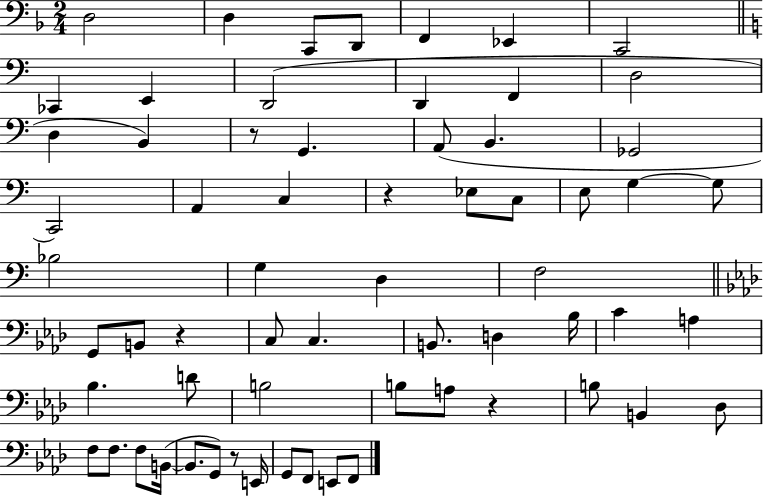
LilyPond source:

{
  \clef bass
  \numericTimeSignature
  \time 2/4
  \key f \major
  d2 | d4 c,8 d,8 | f,4 ees,4 | c,2 | \break \bar "||" \break \key c \major ces,4 e,4 | d,2( | d,4 f,4 | d2 | \break d4 b,4) | r8 g,4. | a,8( b,4. | ges,2 | \break c,2) | a,4 c4 | r4 ees8 c8 | e8 g4~ g8 | \break bes2 | g4 d4 | f2 | \bar "||" \break \key f \minor g,8 b,8 r4 | c8 c4. | b,8. d4 bes16 | c'4 a4 | \break bes4. d'8 | b2 | b8 a8 r4 | b8 b,4 des8 | \break f8 f8. f8 b,16~( | b,8. g,8) r8 e,16 | g,8 f,8 e,8 f,8 | \bar "|."
}